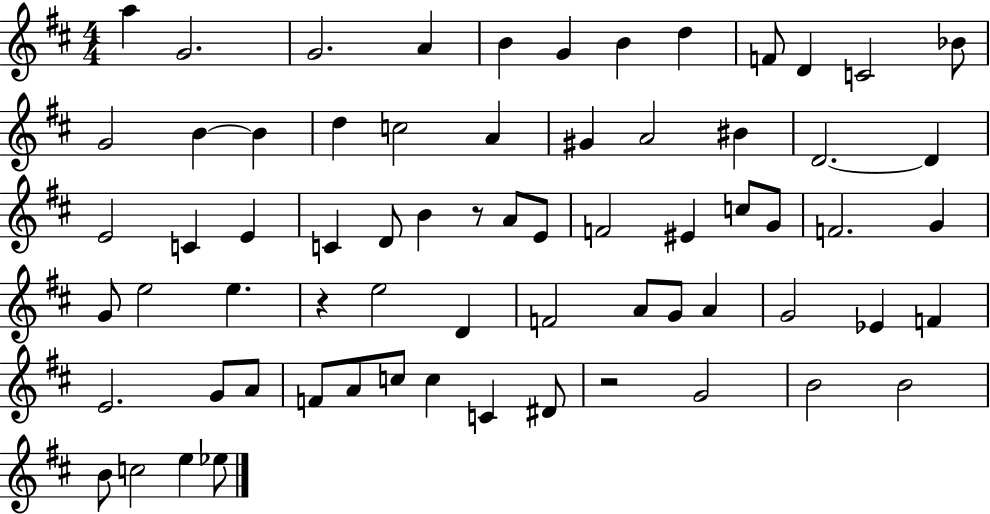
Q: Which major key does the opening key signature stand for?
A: D major